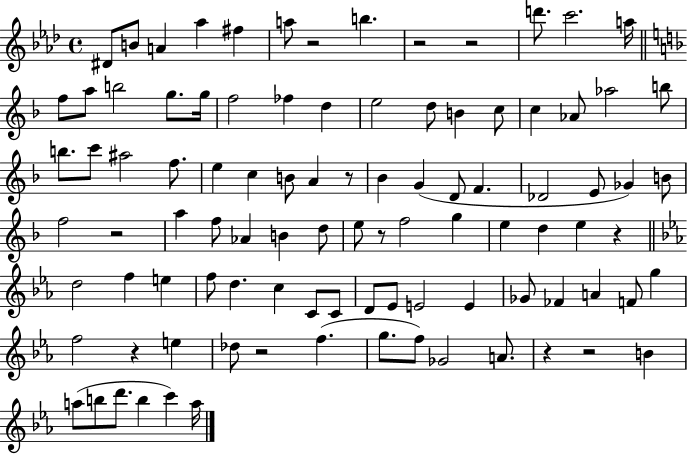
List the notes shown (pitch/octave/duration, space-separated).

D#4/e B4/e A4/q Ab5/q F#5/q A5/e R/h B5/q. R/h R/h D6/e. C6/h. A5/s F5/e A5/e B5/h G5/e. G5/s F5/h Fb5/q D5/q E5/h D5/e B4/q C5/e C5/q Ab4/e Ab5/h B5/e B5/e. C6/e A#5/h F5/e. E5/q C5/q B4/e A4/q R/e Bb4/q G4/q D4/e F4/q. Db4/h E4/e Gb4/q B4/e F5/h R/h A5/q F5/e Ab4/q B4/q D5/e E5/e R/e F5/h G5/q E5/q D5/q E5/q R/q D5/h F5/q E5/q F5/e D5/q. C5/q C4/e C4/e D4/e Eb4/e E4/h E4/q Gb4/e Fb4/q A4/q F4/e G5/q F5/h R/q E5/q Db5/e R/h F5/q. G5/e. F5/e Gb4/h A4/e. R/q R/h B4/q A5/e B5/e D6/e. B5/q C6/q A5/s